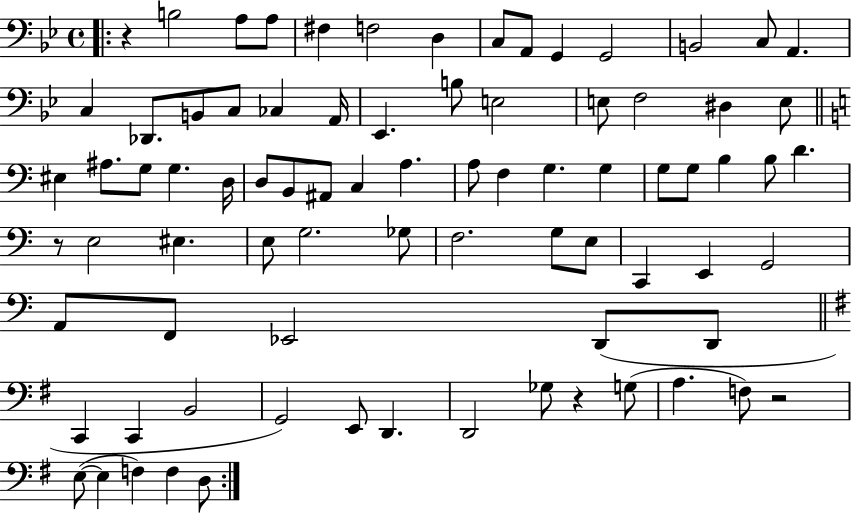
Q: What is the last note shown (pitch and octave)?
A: D3